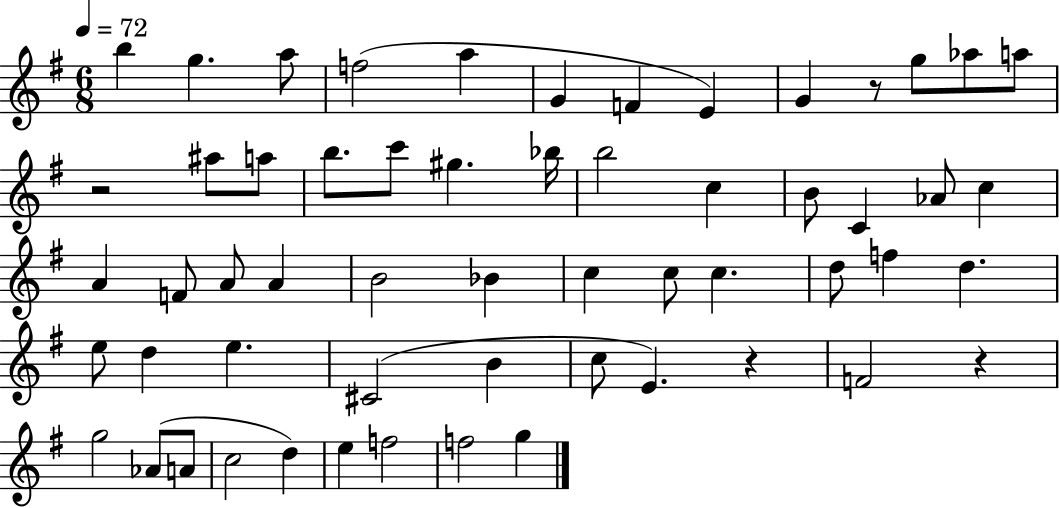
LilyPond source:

{
  \clef treble
  \numericTimeSignature
  \time 6/8
  \key g \major
  \tempo 4 = 72
  b''4 g''4. a''8 | f''2( a''4 | g'4 f'4 e'4) | g'4 r8 g''8 aes''8 a''8 | \break r2 ais''8 a''8 | b''8. c'''8 gis''4. bes''16 | b''2 c''4 | b'8 c'4 aes'8 c''4 | \break a'4 f'8 a'8 a'4 | b'2 bes'4 | c''4 c''8 c''4. | d''8 f''4 d''4. | \break e''8 d''4 e''4. | cis'2( b'4 | c''8 e'4.) r4 | f'2 r4 | \break g''2 aes'8( a'8 | c''2 d''4) | e''4 f''2 | f''2 g''4 | \break \bar "|."
}